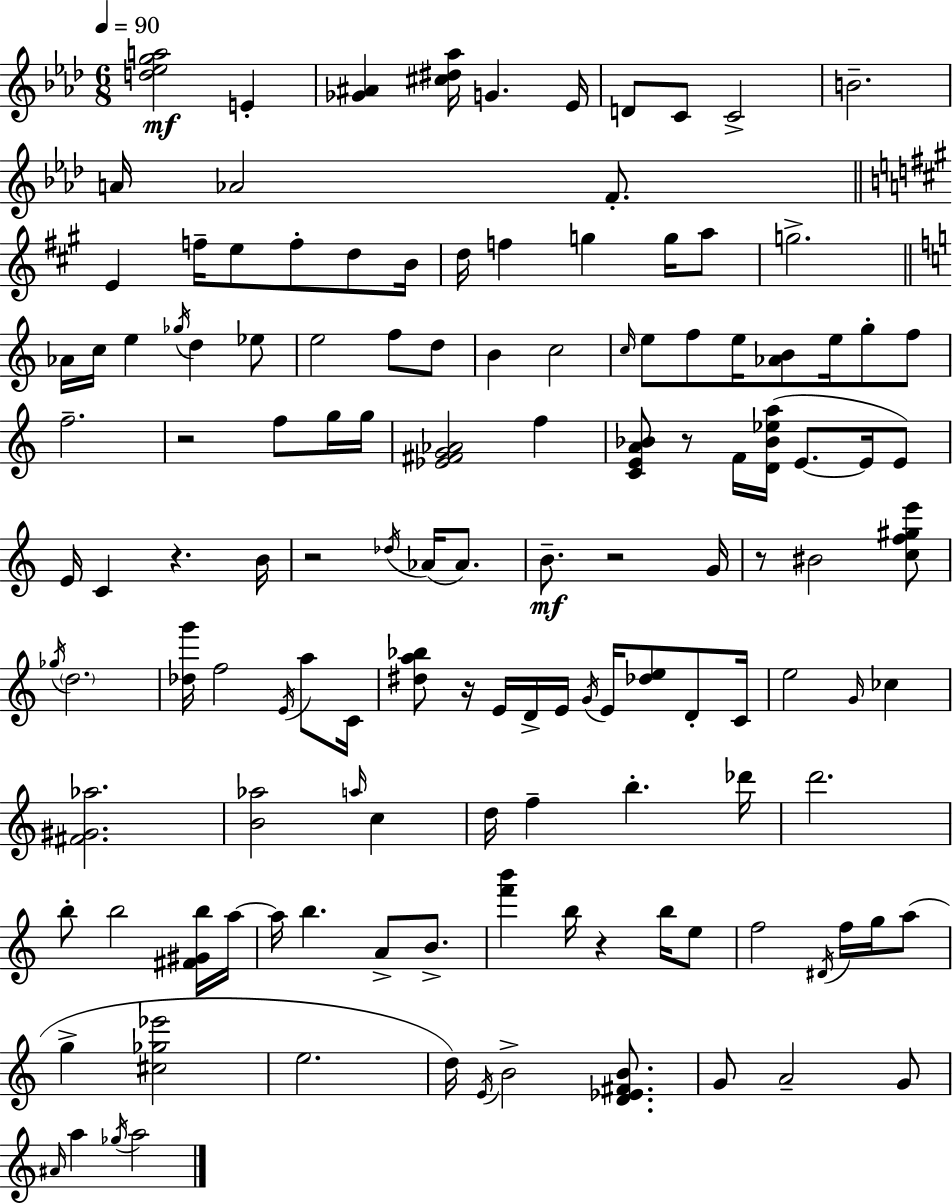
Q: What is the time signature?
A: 6/8